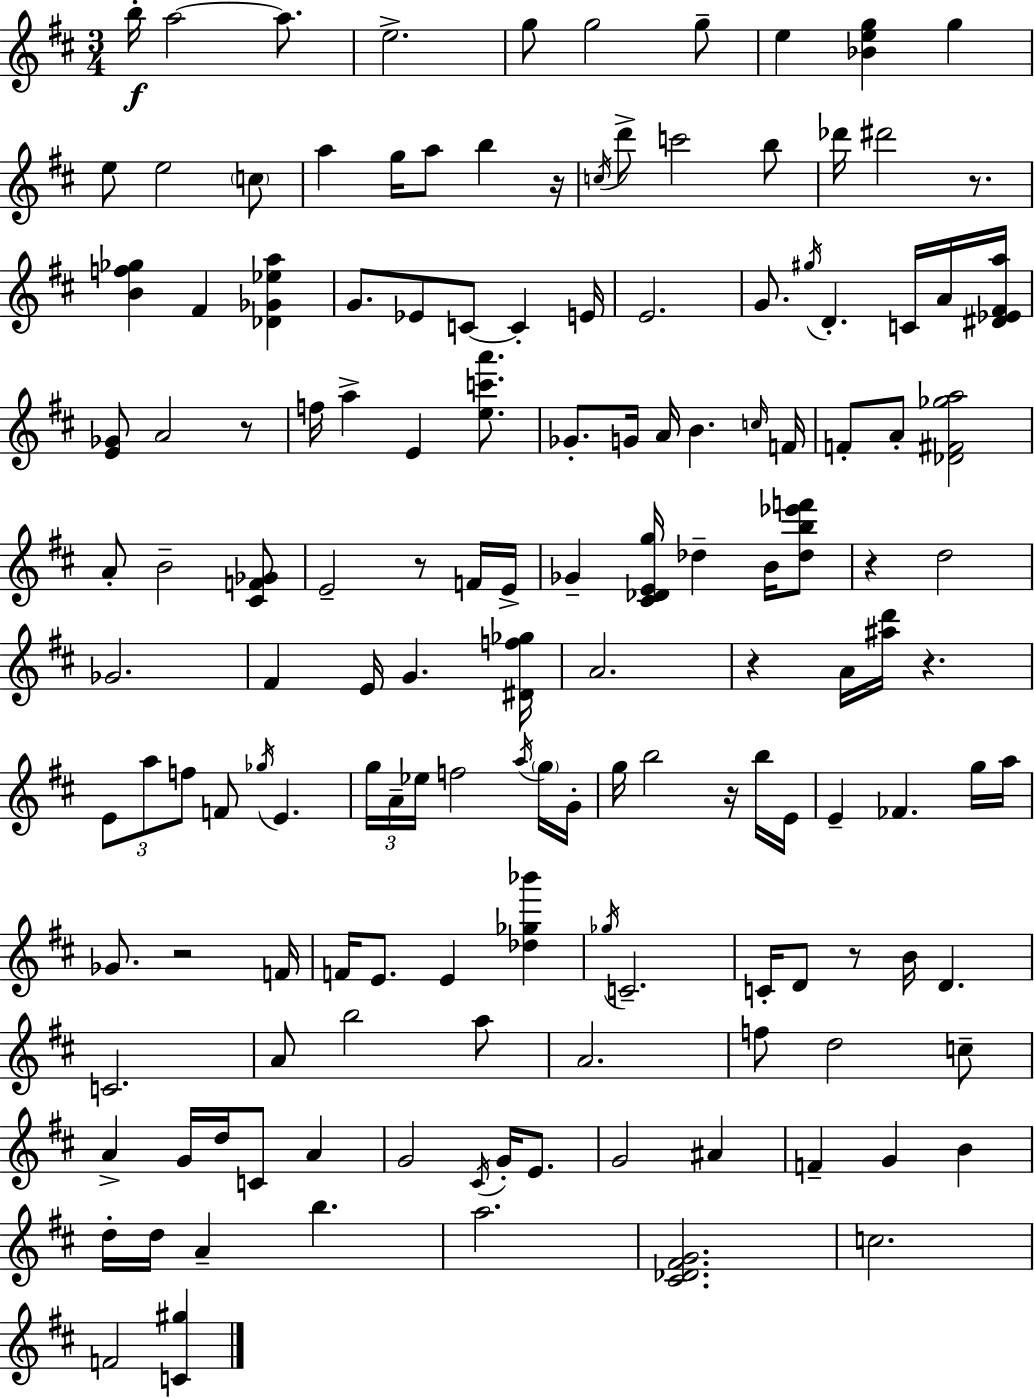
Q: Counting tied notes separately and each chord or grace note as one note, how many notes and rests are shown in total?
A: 147